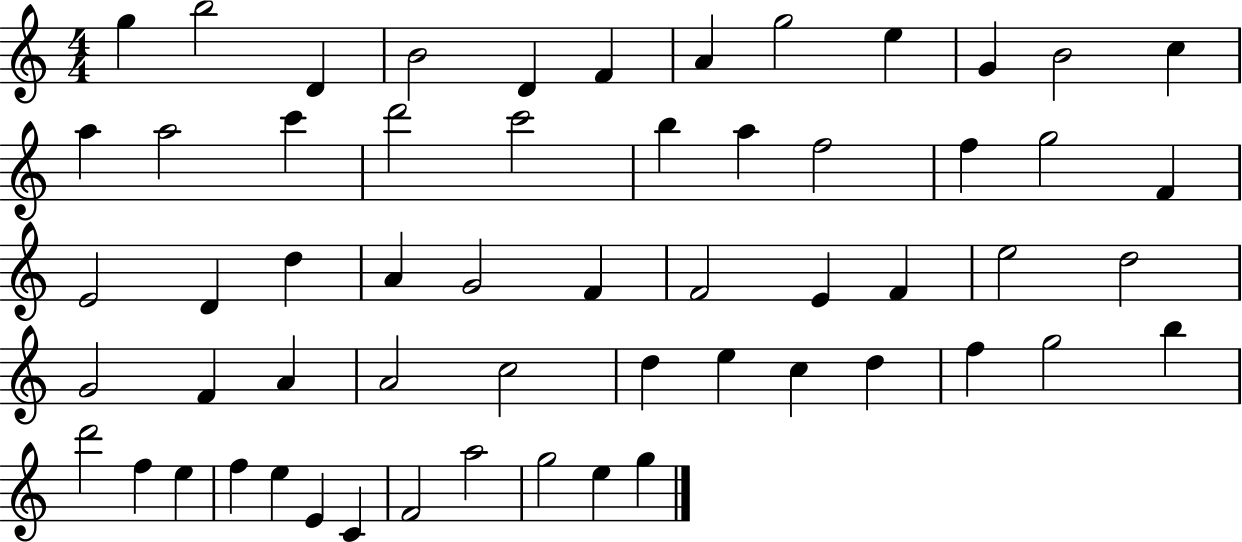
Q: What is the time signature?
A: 4/4